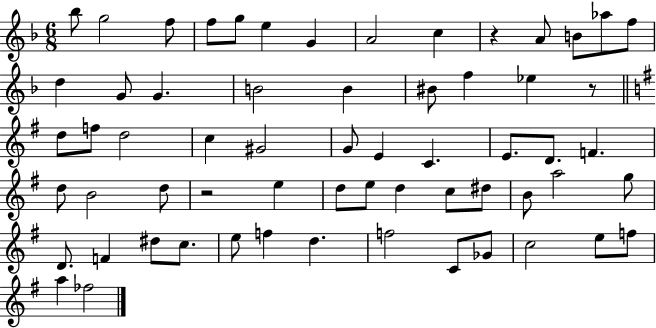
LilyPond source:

{
  \clef treble
  \numericTimeSignature
  \time 6/8
  \key f \major
  bes''8 g''2 f''8 | f''8 g''8 e''4 g'4 | a'2 c''4 | r4 a'8 b'8 aes''8 f''8 | \break d''4 g'8 g'4. | b'2 b'4 | bis'8 f''4 ees''4 r8 | \bar "||" \break \key g \major d''8 f''8 d''2 | c''4 gis'2 | g'8 e'4 c'4. | e'8. d'8. f'4. | \break d''8 b'2 d''8 | r2 e''4 | d''8 e''8 d''4 c''8 dis''8 | b'8 a''2 g''8 | \break d'8. f'4 dis''8 c''8. | e''8 f''4 d''4. | f''2 c'8 ges'8 | c''2 e''8 f''8 | \break a''4 fes''2 | \bar "|."
}